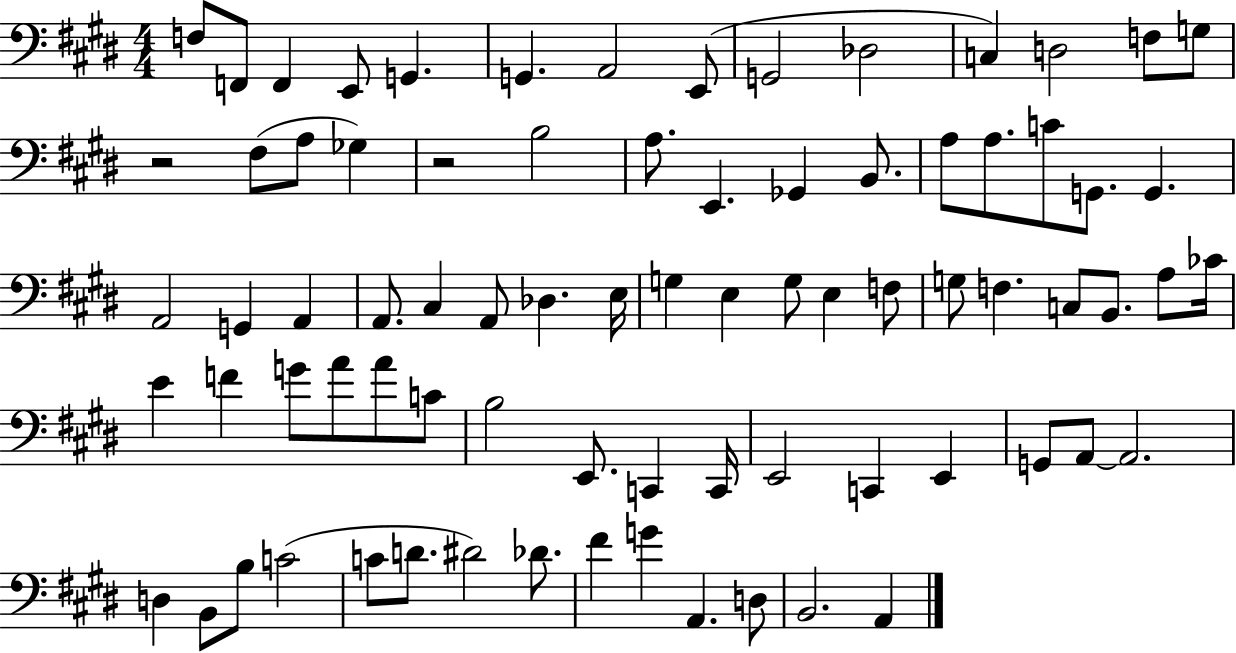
{
  \clef bass
  \numericTimeSignature
  \time 4/4
  \key e \major
  f8 f,8 f,4 e,8 g,4. | g,4. a,2 e,8( | g,2 des2 | c4) d2 f8 g8 | \break r2 fis8( a8 ges4) | r2 b2 | a8. e,4. ges,4 b,8. | a8 a8. c'8 g,8. g,4. | \break a,2 g,4 a,4 | a,8. cis4 a,8 des4. e16 | g4 e4 g8 e4 f8 | g8 f4. c8 b,8. a8 ces'16 | \break e'4 f'4 g'8 a'8 a'8 c'8 | b2 e,8. c,4 c,16 | e,2 c,4 e,4 | g,8 a,8~ a,2. | \break d4 b,8 b8 c'2( | c'8 d'8. dis'2) des'8. | fis'4 g'4 a,4. d8 | b,2. a,4 | \break \bar "|."
}